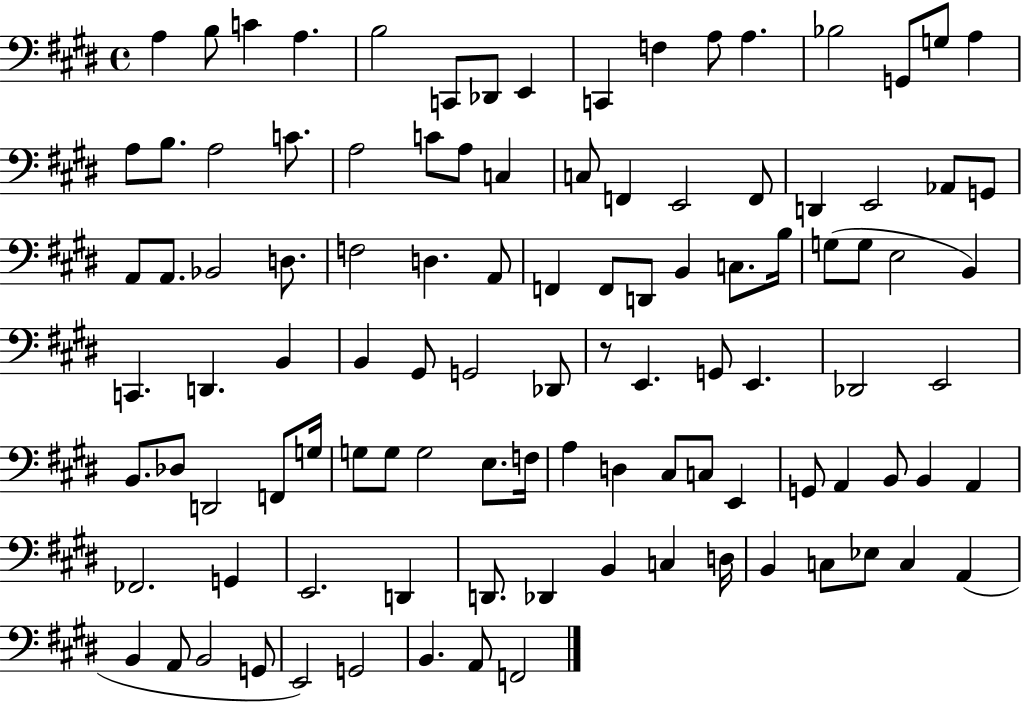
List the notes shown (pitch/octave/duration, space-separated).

A3/q B3/e C4/q A3/q. B3/h C2/e Db2/e E2/q C2/q F3/q A3/e A3/q. Bb3/h G2/e G3/e A3/q A3/e B3/e. A3/h C4/e. A3/h C4/e A3/e C3/q C3/e F2/q E2/h F2/e D2/q E2/h Ab2/e G2/e A2/e A2/e. Bb2/h D3/e. F3/h D3/q. A2/e F2/q F2/e D2/e B2/q C3/e. B3/s G3/e G3/e E3/h B2/q C2/q. D2/q. B2/q B2/q G#2/e G2/h Db2/e R/e E2/q. G2/e E2/q. Db2/h E2/h B2/e. Db3/e D2/h F2/e G3/s G3/e G3/e G3/h E3/e. F3/s A3/q D3/q C#3/e C3/e E2/q G2/e A2/q B2/e B2/q A2/q Fb2/h. G2/q E2/h. D2/q D2/e. Db2/q B2/q C3/q D3/s B2/q C3/e Eb3/e C3/q A2/q B2/q A2/e B2/h G2/e E2/h G2/h B2/q. A2/e F2/h